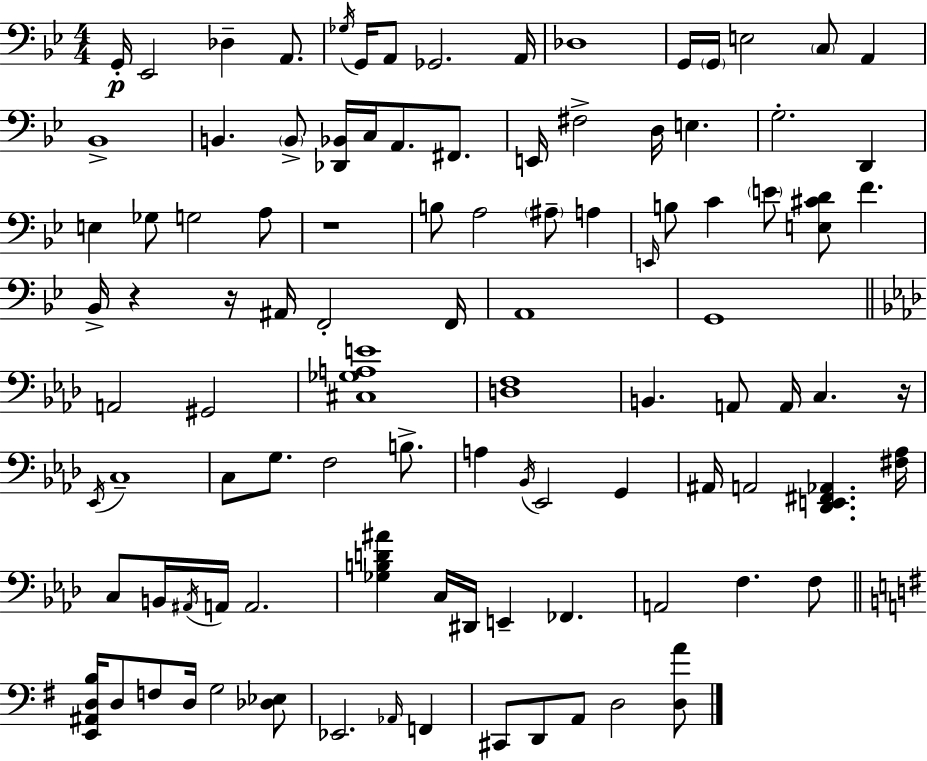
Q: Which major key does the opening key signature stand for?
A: Bb major